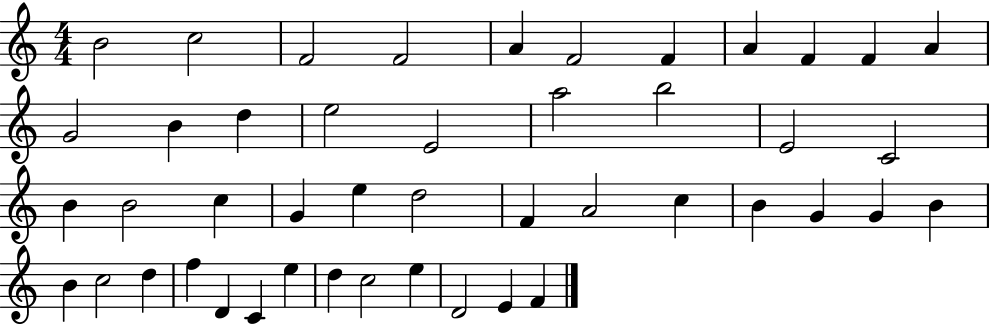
B4/h C5/h F4/h F4/h A4/q F4/h F4/q A4/q F4/q F4/q A4/q G4/h B4/q D5/q E5/h E4/h A5/h B5/h E4/h C4/h B4/q B4/h C5/q G4/q E5/q D5/h F4/q A4/h C5/q B4/q G4/q G4/q B4/q B4/q C5/h D5/q F5/q D4/q C4/q E5/q D5/q C5/h E5/q D4/h E4/q F4/q